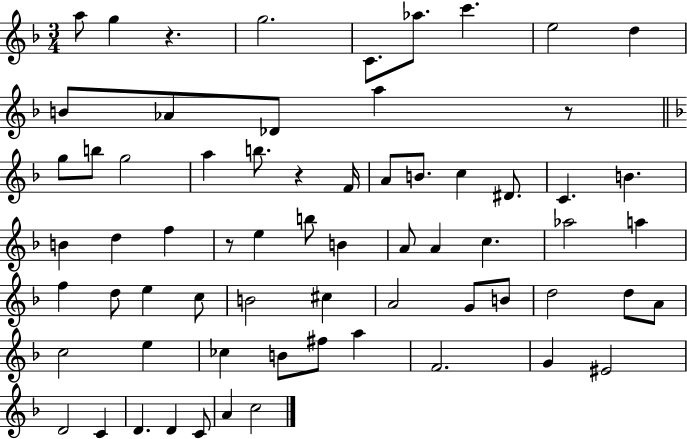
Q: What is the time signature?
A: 3/4